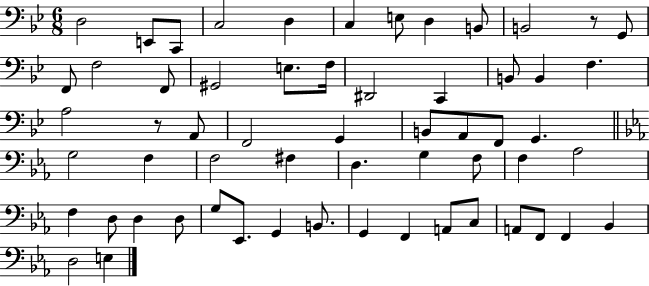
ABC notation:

X:1
T:
M:6/8
L:1/8
K:Bb clef=bass
D,4 =E,, C,, | C,4 D,2 | C,2 =E, D,2 =B,, | =B,,4 z G,, |
F,, F,4 F,, | ^G,,4 =E,3/2 F,/2 | ^D,,4 C,,2 | =B,, =B,,2 F,3 |
A,4 z A,, | F,,4 G,,2 | =B,, A,, F,, G,,3 ||
K:Eb clef=bass
G,4 F,2 | F,4 ^F,2 | D,3 G,2 F, | F,2 A,4 |
F,2 D, D,2 D, | G, E,,3/2 G,,2 =B,,3/2 | G,,2 F,,2 =A,, C, | =A,, F,, F,,2 B,,2 |
D,4 =E,2 |]